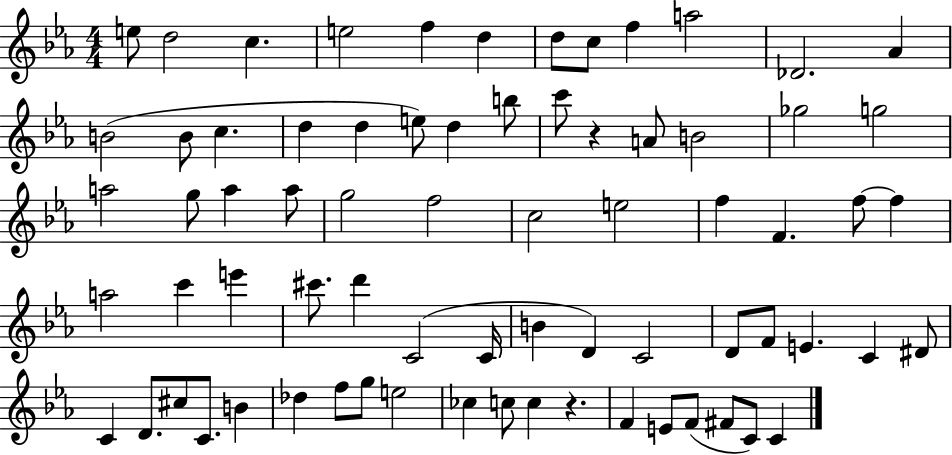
E5/e D5/h C5/q. E5/h F5/q D5/q D5/e C5/e F5/q A5/h Db4/h. Ab4/q B4/h B4/e C5/q. D5/q D5/q E5/e D5/q B5/e C6/e R/q A4/e B4/h Gb5/h G5/h A5/h G5/e A5/q A5/e G5/h F5/h C5/h E5/h F5/q F4/q. F5/e F5/q A5/h C6/q E6/q C#6/e. D6/q C4/h C4/s B4/q D4/q C4/h D4/e F4/e E4/q. C4/q D#4/e C4/q D4/e. C#5/e C4/e. B4/q Db5/q F5/e G5/e E5/h Cb5/q C5/e C5/q R/q. F4/q E4/e F4/e F#4/e C4/e C4/q